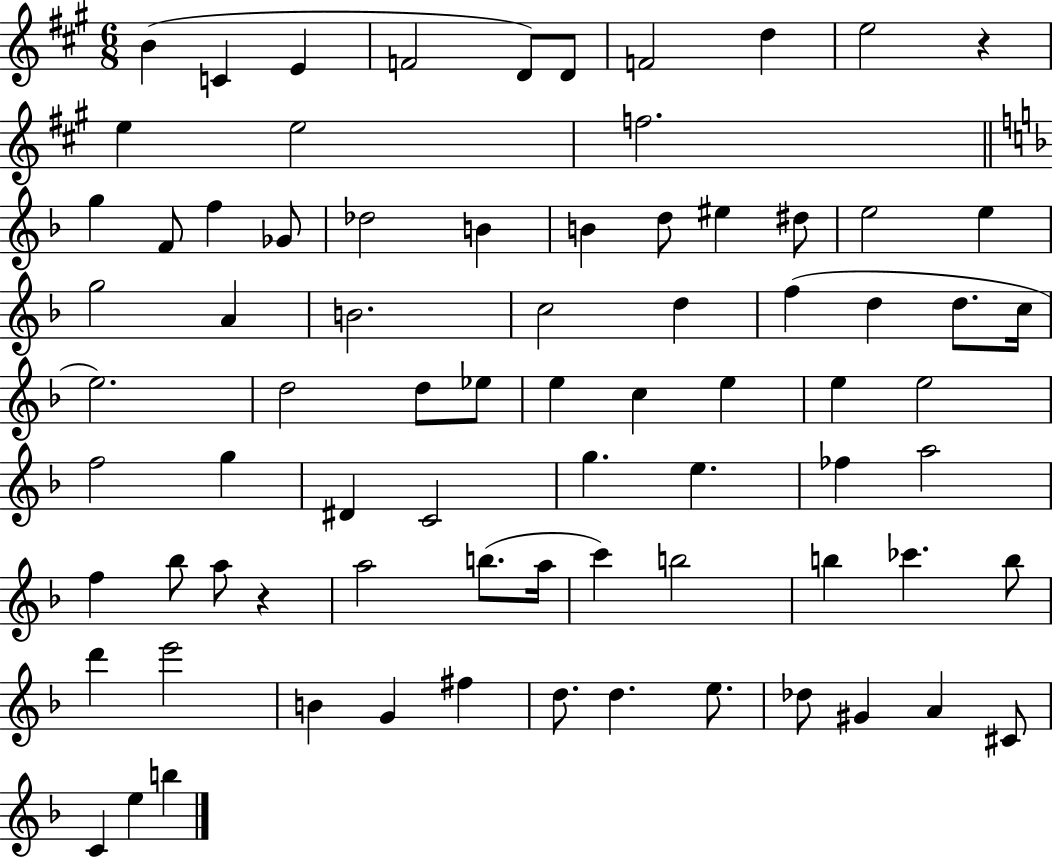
B4/q C4/q E4/q F4/h D4/e D4/e F4/h D5/q E5/h R/q E5/q E5/h F5/h. G5/q F4/e F5/q Gb4/e Db5/h B4/q B4/q D5/e E#5/q D#5/e E5/h E5/q G5/h A4/q B4/h. C5/h D5/q F5/q D5/q D5/e. C5/s E5/h. D5/h D5/e Eb5/e E5/q C5/q E5/q E5/q E5/h F5/h G5/q D#4/q C4/h G5/q. E5/q. Fb5/q A5/h F5/q Bb5/e A5/e R/q A5/h B5/e. A5/s C6/q B5/h B5/q Cb6/q. B5/e D6/q E6/h B4/q G4/q F#5/q D5/e. D5/q. E5/e. Db5/e G#4/q A4/q C#4/e C4/q E5/q B5/q